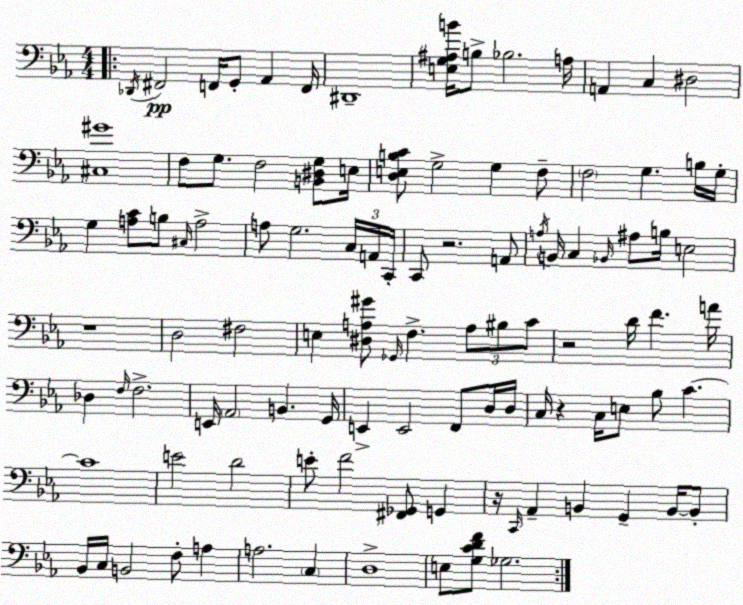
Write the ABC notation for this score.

X:1
T:
M:4/4
L:1/8
K:Eb clef=bass
|: {/_D,,/2} !pp!^F,,4 =F,,/2 .G,, A,,2 =F,,/2 | !tenuto!^D,,8 | [=E,G,^A,=B]/2 !accent!=B, _B,6 =A,/2 | =A,,2 C,2 ^D,4 |
[^C,^G]8 | F, G,3/2 F,4 [=B,,^D,G,] =E,/2 | [D,=E,=B,C] !accent!G,4 G,2 !tenuto!F, | F,4 G,3 =B,/2 .G,/2 |
G,2 [=A,C] =B, {^C,/2} !accent!=A,4 | =A, G,6 (3C,/2 =A,,/2 .C,,/2 | C,, z6 =A,, | {/=A,/2} =B,,/2 C,2 {_B,,/2} ^A, =B,/2 =E,4 |
z8 | D,4 ^F,4 | =E,2 [^D,=A,^G] {_G,,/2} !accent!F,3 (3=A, ^B, C | z4 D/2 F3 =A/2 |
_D,2 {F,/2} !accent!F,6 | =E,,/2 A,,4 =B,,3 G,,/2 | !accent!=E,,2 =E,,4 F,, D,/2 D,/2 | C,/2 z2 C,/2 =E, B, C3- |
C8 | =E4 D4 | .=E F4 [^F,,_G,,] =G,,2 | z/2 {C,,/2} !tenuto!A,,2 =B,,2 !tenuto!G,,2 =B,,/2- .=B,, |
B,,/2 C,/2 =B,,4 .F, =A,2 | =A,6 C,2 | !accent!D,8 | =E, [G,CDF] _G,6 :|